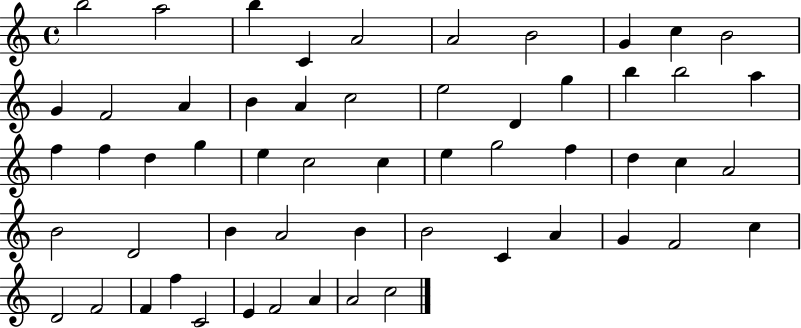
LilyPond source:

{
  \clef treble
  \time 4/4
  \defaultTimeSignature
  \key c \major
  b''2 a''2 | b''4 c'4 a'2 | a'2 b'2 | g'4 c''4 b'2 | \break g'4 f'2 a'4 | b'4 a'4 c''2 | e''2 d'4 g''4 | b''4 b''2 a''4 | \break f''4 f''4 d''4 g''4 | e''4 c''2 c''4 | e''4 g''2 f''4 | d''4 c''4 a'2 | \break b'2 d'2 | b'4 a'2 b'4 | b'2 c'4 a'4 | g'4 f'2 c''4 | \break d'2 f'2 | f'4 f''4 c'2 | e'4 f'2 a'4 | a'2 c''2 | \break \bar "|."
}